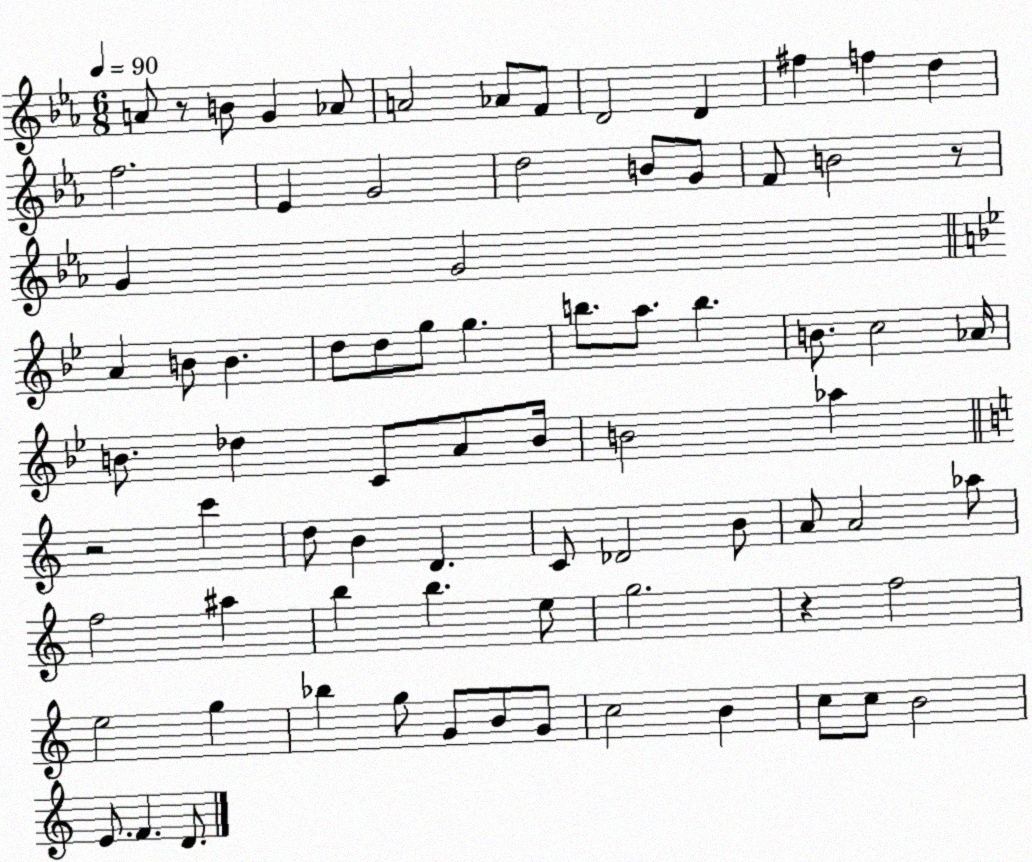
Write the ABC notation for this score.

X:1
T:
M:6/8
L:1/8
Q:1/4=90
K:Eb
=A z =B G2 _A | =A4 _A F | D4 D2 | ^f2 =f2 d2 |
f6 | E2 G4 | d4 =B G | F =B4 z |
G2 G4 ||
K:Bb
A2 =B =B3 | d d g g3 | =b3/2 a3/2 =b3 | =B3/2 c4 _A/2 |
=B3/2 _d2 C A =B/2 | =B4 _a2 ||
K:C
z4 c'2 | d B2 D3 | C _D4 B | A A4 _a |
f4 ^a2 | b2 b3 e | g6 | z2 f4 |
e4 g2 | _b2 g G =B G | c4 B2 | c c B4 |
E3/2 F3 D3/2 |]